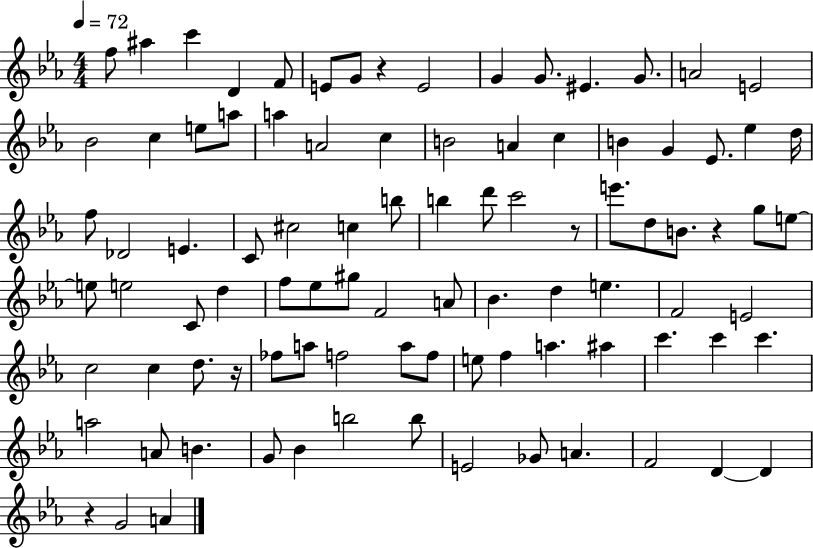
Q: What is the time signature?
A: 4/4